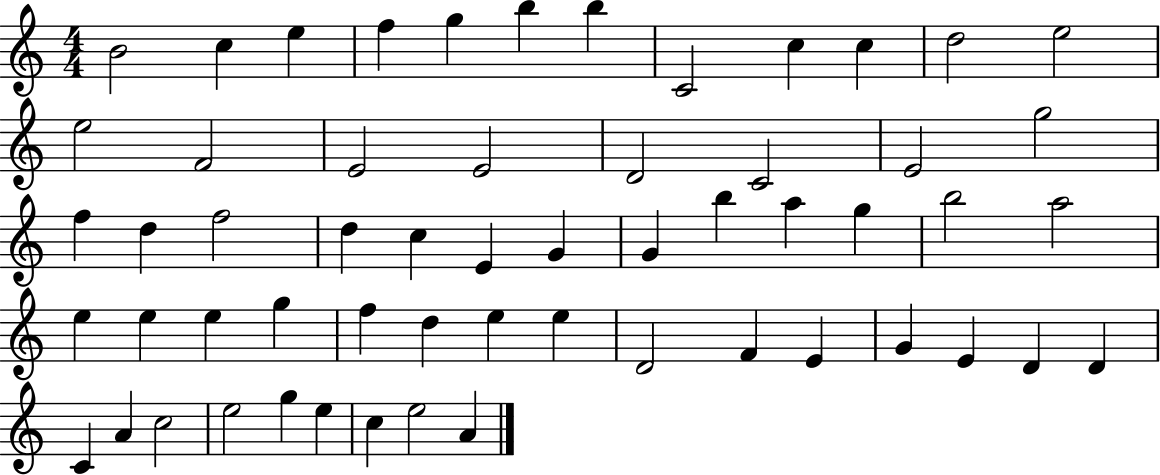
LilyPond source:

{
  \clef treble
  \numericTimeSignature
  \time 4/4
  \key c \major
  b'2 c''4 e''4 | f''4 g''4 b''4 b''4 | c'2 c''4 c''4 | d''2 e''2 | \break e''2 f'2 | e'2 e'2 | d'2 c'2 | e'2 g''2 | \break f''4 d''4 f''2 | d''4 c''4 e'4 g'4 | g'4 b''4 a''4 g''4 | b''2 a''2 | \break e''4 e''4 e''4 g''4 | f''4 d''4 e''4 e''4 | d'2 f'4 e'4 | g'4 e'4 d'4 d'4 | \break c'4 a'4 c''2 | e''2 g''4 e''4 | c''4 e''2 a'4 | \bar "|."
}